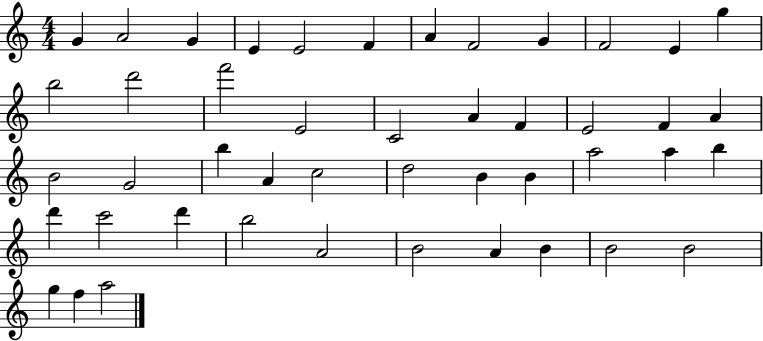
G4/q A4/h G4/q E4/q E4/h F4/q A4/q F4/h G4/q F4/h E4/q G5/q B5/h D6/h F6/h E4/h C4/h A4/q F4/q E4/h F4/q A4/q B4/h G4/h B5/q A4/q C5/h D5/h B4/q B4/q A5/h A5/q B5/q D6/q C6/h D6/q B5/h A4/h B4/h A4/q B4/q B4/h B4/h G5/q F5/q A5/h